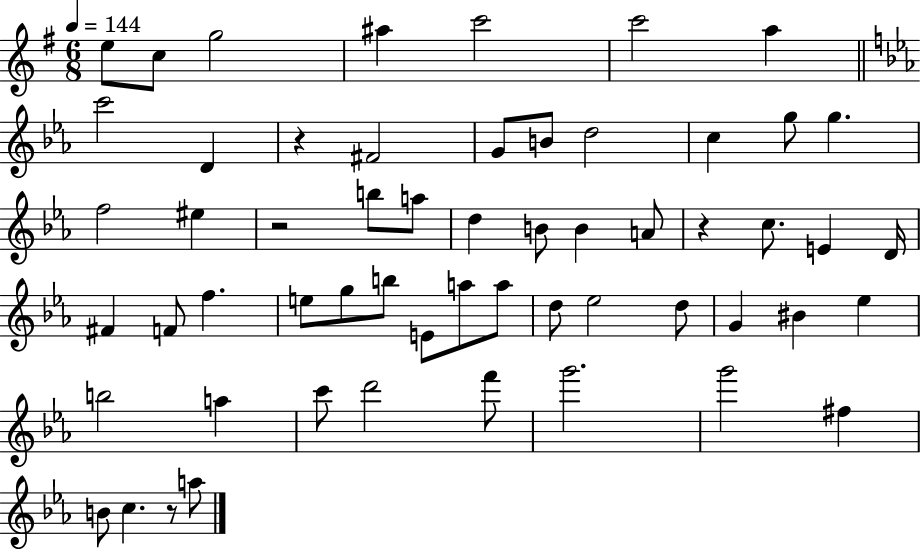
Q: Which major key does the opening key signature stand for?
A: G major